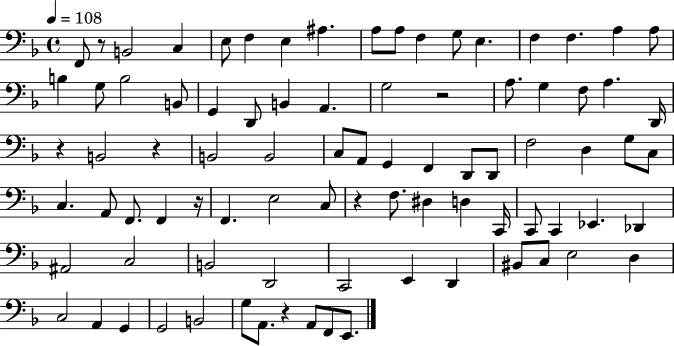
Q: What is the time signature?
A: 4/4